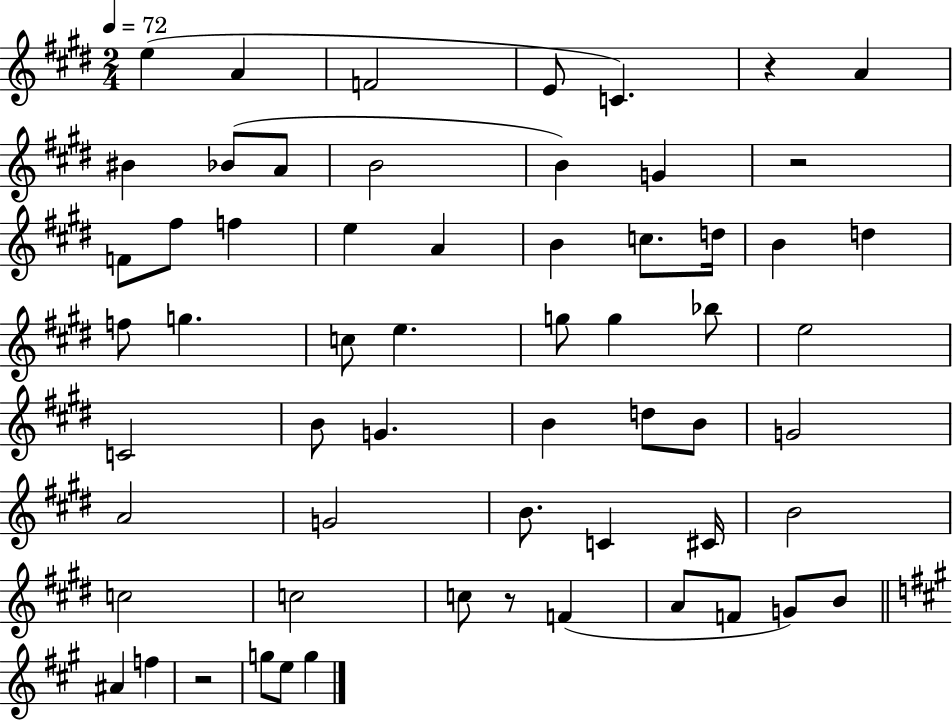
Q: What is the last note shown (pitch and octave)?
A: G5